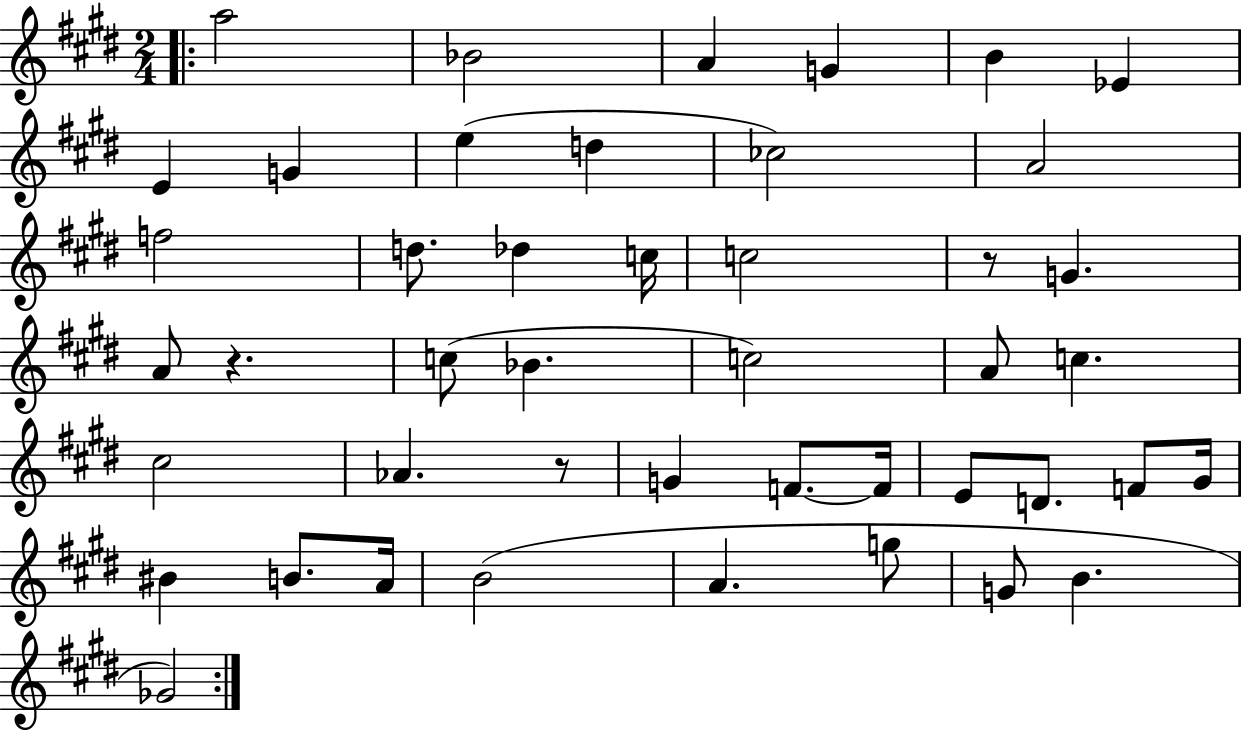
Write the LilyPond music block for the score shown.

{
  \clef treble
  \numericTimeSignature
  \time 2/4
  \key e \major
  \repeat volta 2 { \bar ".|:" a''2 | bes'2 | a'4 g'4 | b'4 ees'4 | \break e'4 g'4 | e''4( d''4 | ces''2) | a'2 | \break f''2 | d''8. des''4 c''16 | c''2 | r8 g'4. | \break a'8 r4. | c''8( bes'4. | c''2) | a'8 c''4. | \break cis''2 | aes'4. r8 | g'4 f'8.~ f'16 | e'8 d'8. f'8 gis'16 | \break bis'4 b'8. a'16 | b'2( | a'4. g''8 | g'8 b'4. | \break ges'2) | }
}